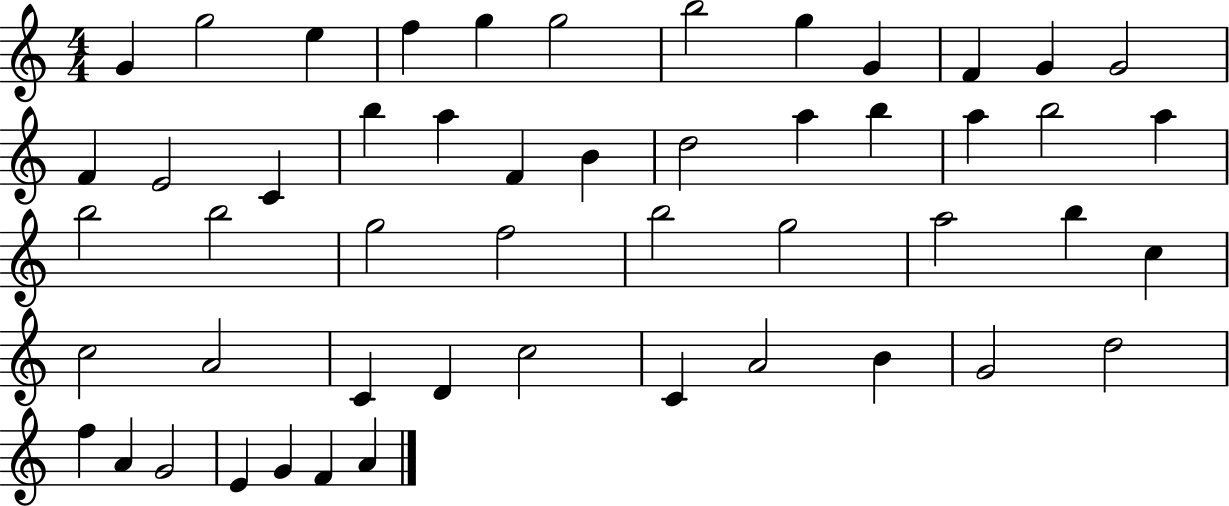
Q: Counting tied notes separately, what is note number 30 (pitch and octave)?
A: B5